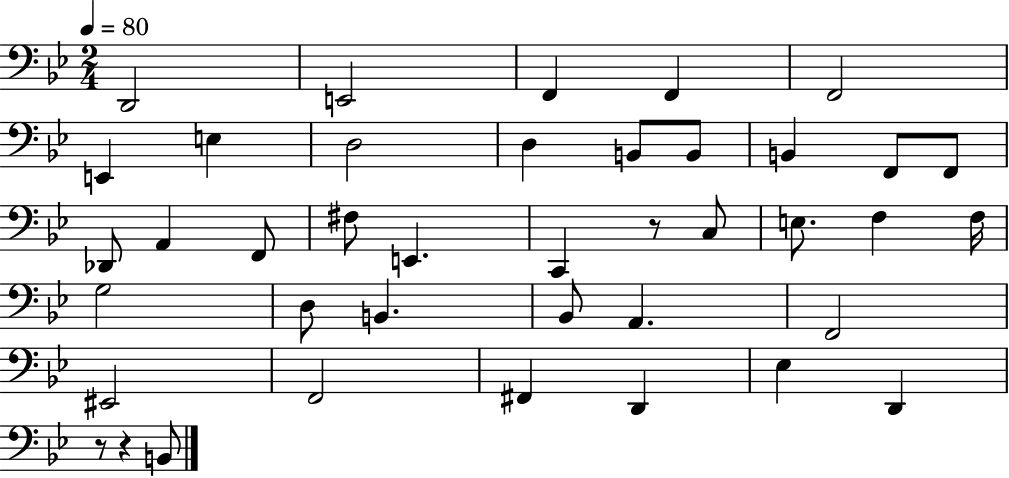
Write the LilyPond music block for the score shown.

{
  \clef bass
  \numericTimeSignature
  \time 2/4
  \key bes \major
  \tempo 4 = 80
  d,2 | e,2 | f,4 f,4 | f,2 | \break e,4 e4 | d2 | d4 b,8 b,8 | b,4 f,8 f,8 | \break des,8 a,4 f,8 | fis8 e,4. | c,4 r8 c8 | e8. f4 f16 | \break g2 | d8 b,4. | bes,8 a,4. | f,2 | \break eis,2 | f,2 | fis,4 d,4 | ees4 d,4 | \break r8 r4 b,8 | \bar "|."
}